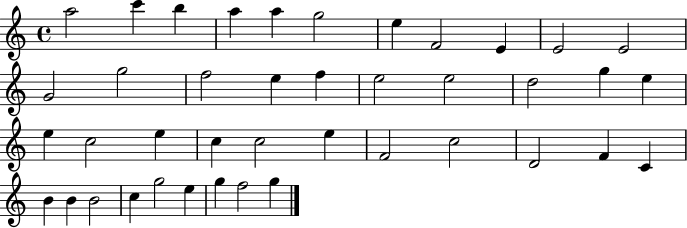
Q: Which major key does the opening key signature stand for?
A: C major